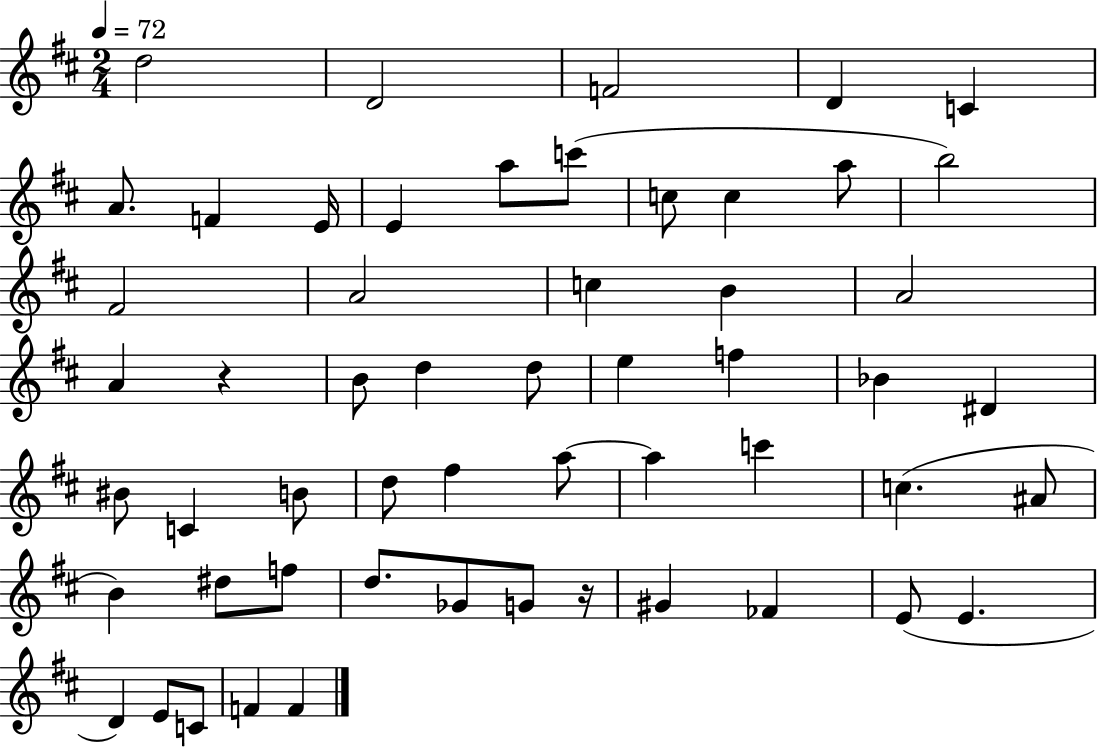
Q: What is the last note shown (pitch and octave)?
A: F4